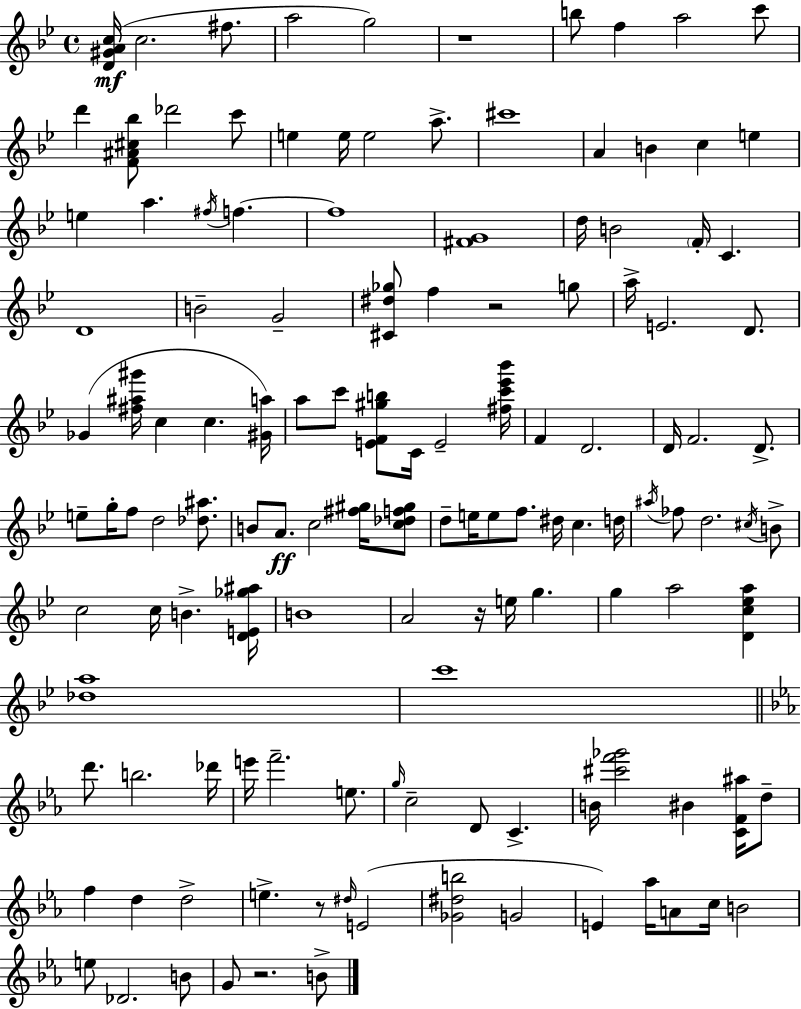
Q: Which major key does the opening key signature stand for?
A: Bb major